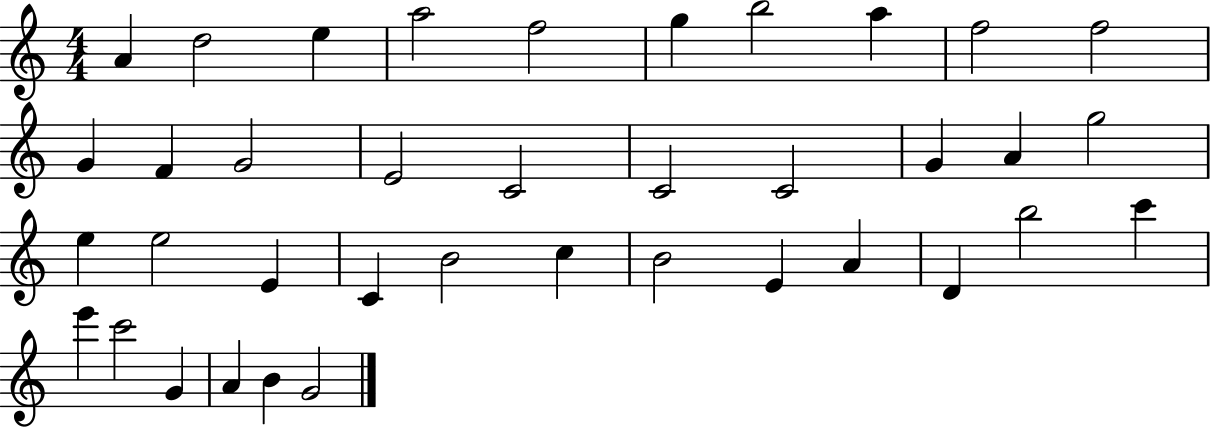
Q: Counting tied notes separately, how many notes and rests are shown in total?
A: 38